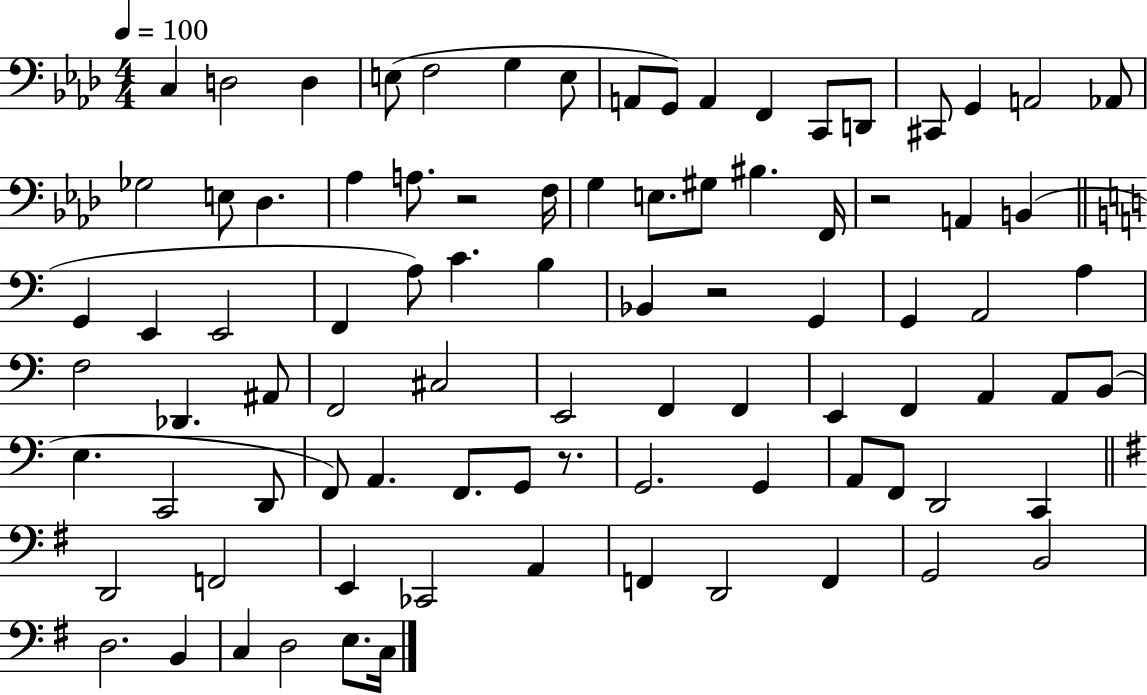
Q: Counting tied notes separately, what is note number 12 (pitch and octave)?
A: C2